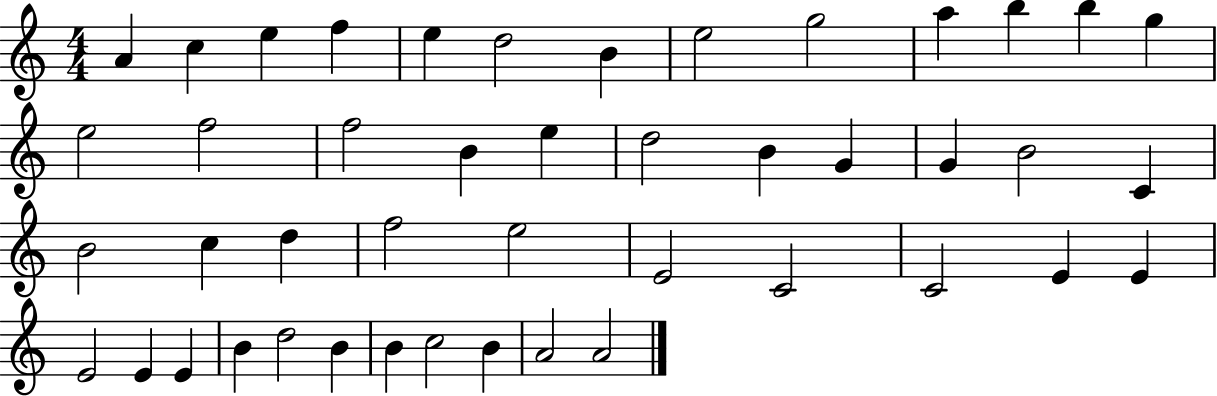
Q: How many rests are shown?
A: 0